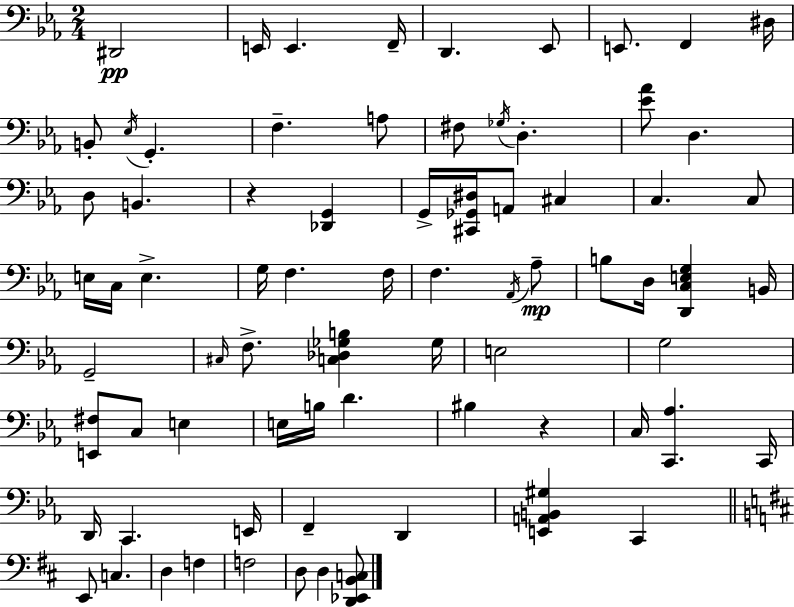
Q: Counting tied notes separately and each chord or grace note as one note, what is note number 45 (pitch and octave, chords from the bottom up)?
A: [C3,Db3,Gb3,B3]